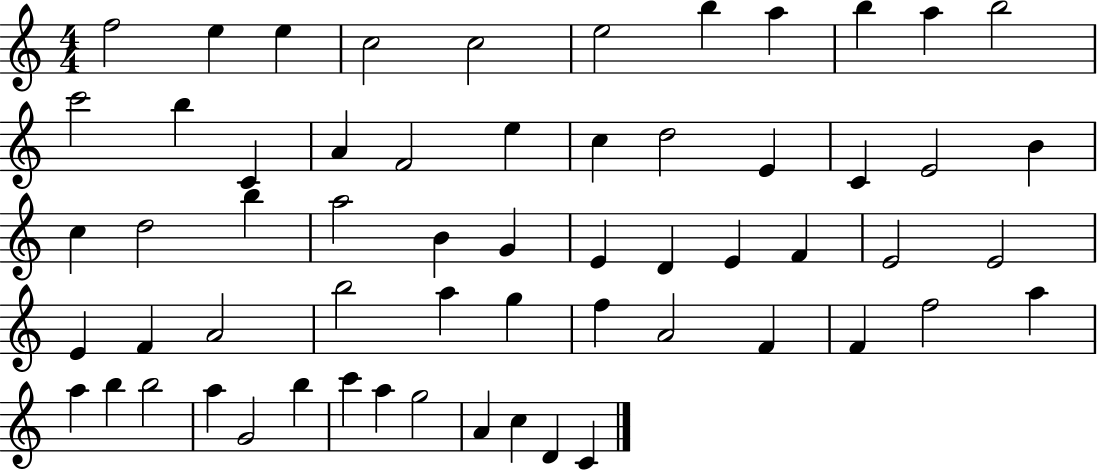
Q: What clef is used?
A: treble